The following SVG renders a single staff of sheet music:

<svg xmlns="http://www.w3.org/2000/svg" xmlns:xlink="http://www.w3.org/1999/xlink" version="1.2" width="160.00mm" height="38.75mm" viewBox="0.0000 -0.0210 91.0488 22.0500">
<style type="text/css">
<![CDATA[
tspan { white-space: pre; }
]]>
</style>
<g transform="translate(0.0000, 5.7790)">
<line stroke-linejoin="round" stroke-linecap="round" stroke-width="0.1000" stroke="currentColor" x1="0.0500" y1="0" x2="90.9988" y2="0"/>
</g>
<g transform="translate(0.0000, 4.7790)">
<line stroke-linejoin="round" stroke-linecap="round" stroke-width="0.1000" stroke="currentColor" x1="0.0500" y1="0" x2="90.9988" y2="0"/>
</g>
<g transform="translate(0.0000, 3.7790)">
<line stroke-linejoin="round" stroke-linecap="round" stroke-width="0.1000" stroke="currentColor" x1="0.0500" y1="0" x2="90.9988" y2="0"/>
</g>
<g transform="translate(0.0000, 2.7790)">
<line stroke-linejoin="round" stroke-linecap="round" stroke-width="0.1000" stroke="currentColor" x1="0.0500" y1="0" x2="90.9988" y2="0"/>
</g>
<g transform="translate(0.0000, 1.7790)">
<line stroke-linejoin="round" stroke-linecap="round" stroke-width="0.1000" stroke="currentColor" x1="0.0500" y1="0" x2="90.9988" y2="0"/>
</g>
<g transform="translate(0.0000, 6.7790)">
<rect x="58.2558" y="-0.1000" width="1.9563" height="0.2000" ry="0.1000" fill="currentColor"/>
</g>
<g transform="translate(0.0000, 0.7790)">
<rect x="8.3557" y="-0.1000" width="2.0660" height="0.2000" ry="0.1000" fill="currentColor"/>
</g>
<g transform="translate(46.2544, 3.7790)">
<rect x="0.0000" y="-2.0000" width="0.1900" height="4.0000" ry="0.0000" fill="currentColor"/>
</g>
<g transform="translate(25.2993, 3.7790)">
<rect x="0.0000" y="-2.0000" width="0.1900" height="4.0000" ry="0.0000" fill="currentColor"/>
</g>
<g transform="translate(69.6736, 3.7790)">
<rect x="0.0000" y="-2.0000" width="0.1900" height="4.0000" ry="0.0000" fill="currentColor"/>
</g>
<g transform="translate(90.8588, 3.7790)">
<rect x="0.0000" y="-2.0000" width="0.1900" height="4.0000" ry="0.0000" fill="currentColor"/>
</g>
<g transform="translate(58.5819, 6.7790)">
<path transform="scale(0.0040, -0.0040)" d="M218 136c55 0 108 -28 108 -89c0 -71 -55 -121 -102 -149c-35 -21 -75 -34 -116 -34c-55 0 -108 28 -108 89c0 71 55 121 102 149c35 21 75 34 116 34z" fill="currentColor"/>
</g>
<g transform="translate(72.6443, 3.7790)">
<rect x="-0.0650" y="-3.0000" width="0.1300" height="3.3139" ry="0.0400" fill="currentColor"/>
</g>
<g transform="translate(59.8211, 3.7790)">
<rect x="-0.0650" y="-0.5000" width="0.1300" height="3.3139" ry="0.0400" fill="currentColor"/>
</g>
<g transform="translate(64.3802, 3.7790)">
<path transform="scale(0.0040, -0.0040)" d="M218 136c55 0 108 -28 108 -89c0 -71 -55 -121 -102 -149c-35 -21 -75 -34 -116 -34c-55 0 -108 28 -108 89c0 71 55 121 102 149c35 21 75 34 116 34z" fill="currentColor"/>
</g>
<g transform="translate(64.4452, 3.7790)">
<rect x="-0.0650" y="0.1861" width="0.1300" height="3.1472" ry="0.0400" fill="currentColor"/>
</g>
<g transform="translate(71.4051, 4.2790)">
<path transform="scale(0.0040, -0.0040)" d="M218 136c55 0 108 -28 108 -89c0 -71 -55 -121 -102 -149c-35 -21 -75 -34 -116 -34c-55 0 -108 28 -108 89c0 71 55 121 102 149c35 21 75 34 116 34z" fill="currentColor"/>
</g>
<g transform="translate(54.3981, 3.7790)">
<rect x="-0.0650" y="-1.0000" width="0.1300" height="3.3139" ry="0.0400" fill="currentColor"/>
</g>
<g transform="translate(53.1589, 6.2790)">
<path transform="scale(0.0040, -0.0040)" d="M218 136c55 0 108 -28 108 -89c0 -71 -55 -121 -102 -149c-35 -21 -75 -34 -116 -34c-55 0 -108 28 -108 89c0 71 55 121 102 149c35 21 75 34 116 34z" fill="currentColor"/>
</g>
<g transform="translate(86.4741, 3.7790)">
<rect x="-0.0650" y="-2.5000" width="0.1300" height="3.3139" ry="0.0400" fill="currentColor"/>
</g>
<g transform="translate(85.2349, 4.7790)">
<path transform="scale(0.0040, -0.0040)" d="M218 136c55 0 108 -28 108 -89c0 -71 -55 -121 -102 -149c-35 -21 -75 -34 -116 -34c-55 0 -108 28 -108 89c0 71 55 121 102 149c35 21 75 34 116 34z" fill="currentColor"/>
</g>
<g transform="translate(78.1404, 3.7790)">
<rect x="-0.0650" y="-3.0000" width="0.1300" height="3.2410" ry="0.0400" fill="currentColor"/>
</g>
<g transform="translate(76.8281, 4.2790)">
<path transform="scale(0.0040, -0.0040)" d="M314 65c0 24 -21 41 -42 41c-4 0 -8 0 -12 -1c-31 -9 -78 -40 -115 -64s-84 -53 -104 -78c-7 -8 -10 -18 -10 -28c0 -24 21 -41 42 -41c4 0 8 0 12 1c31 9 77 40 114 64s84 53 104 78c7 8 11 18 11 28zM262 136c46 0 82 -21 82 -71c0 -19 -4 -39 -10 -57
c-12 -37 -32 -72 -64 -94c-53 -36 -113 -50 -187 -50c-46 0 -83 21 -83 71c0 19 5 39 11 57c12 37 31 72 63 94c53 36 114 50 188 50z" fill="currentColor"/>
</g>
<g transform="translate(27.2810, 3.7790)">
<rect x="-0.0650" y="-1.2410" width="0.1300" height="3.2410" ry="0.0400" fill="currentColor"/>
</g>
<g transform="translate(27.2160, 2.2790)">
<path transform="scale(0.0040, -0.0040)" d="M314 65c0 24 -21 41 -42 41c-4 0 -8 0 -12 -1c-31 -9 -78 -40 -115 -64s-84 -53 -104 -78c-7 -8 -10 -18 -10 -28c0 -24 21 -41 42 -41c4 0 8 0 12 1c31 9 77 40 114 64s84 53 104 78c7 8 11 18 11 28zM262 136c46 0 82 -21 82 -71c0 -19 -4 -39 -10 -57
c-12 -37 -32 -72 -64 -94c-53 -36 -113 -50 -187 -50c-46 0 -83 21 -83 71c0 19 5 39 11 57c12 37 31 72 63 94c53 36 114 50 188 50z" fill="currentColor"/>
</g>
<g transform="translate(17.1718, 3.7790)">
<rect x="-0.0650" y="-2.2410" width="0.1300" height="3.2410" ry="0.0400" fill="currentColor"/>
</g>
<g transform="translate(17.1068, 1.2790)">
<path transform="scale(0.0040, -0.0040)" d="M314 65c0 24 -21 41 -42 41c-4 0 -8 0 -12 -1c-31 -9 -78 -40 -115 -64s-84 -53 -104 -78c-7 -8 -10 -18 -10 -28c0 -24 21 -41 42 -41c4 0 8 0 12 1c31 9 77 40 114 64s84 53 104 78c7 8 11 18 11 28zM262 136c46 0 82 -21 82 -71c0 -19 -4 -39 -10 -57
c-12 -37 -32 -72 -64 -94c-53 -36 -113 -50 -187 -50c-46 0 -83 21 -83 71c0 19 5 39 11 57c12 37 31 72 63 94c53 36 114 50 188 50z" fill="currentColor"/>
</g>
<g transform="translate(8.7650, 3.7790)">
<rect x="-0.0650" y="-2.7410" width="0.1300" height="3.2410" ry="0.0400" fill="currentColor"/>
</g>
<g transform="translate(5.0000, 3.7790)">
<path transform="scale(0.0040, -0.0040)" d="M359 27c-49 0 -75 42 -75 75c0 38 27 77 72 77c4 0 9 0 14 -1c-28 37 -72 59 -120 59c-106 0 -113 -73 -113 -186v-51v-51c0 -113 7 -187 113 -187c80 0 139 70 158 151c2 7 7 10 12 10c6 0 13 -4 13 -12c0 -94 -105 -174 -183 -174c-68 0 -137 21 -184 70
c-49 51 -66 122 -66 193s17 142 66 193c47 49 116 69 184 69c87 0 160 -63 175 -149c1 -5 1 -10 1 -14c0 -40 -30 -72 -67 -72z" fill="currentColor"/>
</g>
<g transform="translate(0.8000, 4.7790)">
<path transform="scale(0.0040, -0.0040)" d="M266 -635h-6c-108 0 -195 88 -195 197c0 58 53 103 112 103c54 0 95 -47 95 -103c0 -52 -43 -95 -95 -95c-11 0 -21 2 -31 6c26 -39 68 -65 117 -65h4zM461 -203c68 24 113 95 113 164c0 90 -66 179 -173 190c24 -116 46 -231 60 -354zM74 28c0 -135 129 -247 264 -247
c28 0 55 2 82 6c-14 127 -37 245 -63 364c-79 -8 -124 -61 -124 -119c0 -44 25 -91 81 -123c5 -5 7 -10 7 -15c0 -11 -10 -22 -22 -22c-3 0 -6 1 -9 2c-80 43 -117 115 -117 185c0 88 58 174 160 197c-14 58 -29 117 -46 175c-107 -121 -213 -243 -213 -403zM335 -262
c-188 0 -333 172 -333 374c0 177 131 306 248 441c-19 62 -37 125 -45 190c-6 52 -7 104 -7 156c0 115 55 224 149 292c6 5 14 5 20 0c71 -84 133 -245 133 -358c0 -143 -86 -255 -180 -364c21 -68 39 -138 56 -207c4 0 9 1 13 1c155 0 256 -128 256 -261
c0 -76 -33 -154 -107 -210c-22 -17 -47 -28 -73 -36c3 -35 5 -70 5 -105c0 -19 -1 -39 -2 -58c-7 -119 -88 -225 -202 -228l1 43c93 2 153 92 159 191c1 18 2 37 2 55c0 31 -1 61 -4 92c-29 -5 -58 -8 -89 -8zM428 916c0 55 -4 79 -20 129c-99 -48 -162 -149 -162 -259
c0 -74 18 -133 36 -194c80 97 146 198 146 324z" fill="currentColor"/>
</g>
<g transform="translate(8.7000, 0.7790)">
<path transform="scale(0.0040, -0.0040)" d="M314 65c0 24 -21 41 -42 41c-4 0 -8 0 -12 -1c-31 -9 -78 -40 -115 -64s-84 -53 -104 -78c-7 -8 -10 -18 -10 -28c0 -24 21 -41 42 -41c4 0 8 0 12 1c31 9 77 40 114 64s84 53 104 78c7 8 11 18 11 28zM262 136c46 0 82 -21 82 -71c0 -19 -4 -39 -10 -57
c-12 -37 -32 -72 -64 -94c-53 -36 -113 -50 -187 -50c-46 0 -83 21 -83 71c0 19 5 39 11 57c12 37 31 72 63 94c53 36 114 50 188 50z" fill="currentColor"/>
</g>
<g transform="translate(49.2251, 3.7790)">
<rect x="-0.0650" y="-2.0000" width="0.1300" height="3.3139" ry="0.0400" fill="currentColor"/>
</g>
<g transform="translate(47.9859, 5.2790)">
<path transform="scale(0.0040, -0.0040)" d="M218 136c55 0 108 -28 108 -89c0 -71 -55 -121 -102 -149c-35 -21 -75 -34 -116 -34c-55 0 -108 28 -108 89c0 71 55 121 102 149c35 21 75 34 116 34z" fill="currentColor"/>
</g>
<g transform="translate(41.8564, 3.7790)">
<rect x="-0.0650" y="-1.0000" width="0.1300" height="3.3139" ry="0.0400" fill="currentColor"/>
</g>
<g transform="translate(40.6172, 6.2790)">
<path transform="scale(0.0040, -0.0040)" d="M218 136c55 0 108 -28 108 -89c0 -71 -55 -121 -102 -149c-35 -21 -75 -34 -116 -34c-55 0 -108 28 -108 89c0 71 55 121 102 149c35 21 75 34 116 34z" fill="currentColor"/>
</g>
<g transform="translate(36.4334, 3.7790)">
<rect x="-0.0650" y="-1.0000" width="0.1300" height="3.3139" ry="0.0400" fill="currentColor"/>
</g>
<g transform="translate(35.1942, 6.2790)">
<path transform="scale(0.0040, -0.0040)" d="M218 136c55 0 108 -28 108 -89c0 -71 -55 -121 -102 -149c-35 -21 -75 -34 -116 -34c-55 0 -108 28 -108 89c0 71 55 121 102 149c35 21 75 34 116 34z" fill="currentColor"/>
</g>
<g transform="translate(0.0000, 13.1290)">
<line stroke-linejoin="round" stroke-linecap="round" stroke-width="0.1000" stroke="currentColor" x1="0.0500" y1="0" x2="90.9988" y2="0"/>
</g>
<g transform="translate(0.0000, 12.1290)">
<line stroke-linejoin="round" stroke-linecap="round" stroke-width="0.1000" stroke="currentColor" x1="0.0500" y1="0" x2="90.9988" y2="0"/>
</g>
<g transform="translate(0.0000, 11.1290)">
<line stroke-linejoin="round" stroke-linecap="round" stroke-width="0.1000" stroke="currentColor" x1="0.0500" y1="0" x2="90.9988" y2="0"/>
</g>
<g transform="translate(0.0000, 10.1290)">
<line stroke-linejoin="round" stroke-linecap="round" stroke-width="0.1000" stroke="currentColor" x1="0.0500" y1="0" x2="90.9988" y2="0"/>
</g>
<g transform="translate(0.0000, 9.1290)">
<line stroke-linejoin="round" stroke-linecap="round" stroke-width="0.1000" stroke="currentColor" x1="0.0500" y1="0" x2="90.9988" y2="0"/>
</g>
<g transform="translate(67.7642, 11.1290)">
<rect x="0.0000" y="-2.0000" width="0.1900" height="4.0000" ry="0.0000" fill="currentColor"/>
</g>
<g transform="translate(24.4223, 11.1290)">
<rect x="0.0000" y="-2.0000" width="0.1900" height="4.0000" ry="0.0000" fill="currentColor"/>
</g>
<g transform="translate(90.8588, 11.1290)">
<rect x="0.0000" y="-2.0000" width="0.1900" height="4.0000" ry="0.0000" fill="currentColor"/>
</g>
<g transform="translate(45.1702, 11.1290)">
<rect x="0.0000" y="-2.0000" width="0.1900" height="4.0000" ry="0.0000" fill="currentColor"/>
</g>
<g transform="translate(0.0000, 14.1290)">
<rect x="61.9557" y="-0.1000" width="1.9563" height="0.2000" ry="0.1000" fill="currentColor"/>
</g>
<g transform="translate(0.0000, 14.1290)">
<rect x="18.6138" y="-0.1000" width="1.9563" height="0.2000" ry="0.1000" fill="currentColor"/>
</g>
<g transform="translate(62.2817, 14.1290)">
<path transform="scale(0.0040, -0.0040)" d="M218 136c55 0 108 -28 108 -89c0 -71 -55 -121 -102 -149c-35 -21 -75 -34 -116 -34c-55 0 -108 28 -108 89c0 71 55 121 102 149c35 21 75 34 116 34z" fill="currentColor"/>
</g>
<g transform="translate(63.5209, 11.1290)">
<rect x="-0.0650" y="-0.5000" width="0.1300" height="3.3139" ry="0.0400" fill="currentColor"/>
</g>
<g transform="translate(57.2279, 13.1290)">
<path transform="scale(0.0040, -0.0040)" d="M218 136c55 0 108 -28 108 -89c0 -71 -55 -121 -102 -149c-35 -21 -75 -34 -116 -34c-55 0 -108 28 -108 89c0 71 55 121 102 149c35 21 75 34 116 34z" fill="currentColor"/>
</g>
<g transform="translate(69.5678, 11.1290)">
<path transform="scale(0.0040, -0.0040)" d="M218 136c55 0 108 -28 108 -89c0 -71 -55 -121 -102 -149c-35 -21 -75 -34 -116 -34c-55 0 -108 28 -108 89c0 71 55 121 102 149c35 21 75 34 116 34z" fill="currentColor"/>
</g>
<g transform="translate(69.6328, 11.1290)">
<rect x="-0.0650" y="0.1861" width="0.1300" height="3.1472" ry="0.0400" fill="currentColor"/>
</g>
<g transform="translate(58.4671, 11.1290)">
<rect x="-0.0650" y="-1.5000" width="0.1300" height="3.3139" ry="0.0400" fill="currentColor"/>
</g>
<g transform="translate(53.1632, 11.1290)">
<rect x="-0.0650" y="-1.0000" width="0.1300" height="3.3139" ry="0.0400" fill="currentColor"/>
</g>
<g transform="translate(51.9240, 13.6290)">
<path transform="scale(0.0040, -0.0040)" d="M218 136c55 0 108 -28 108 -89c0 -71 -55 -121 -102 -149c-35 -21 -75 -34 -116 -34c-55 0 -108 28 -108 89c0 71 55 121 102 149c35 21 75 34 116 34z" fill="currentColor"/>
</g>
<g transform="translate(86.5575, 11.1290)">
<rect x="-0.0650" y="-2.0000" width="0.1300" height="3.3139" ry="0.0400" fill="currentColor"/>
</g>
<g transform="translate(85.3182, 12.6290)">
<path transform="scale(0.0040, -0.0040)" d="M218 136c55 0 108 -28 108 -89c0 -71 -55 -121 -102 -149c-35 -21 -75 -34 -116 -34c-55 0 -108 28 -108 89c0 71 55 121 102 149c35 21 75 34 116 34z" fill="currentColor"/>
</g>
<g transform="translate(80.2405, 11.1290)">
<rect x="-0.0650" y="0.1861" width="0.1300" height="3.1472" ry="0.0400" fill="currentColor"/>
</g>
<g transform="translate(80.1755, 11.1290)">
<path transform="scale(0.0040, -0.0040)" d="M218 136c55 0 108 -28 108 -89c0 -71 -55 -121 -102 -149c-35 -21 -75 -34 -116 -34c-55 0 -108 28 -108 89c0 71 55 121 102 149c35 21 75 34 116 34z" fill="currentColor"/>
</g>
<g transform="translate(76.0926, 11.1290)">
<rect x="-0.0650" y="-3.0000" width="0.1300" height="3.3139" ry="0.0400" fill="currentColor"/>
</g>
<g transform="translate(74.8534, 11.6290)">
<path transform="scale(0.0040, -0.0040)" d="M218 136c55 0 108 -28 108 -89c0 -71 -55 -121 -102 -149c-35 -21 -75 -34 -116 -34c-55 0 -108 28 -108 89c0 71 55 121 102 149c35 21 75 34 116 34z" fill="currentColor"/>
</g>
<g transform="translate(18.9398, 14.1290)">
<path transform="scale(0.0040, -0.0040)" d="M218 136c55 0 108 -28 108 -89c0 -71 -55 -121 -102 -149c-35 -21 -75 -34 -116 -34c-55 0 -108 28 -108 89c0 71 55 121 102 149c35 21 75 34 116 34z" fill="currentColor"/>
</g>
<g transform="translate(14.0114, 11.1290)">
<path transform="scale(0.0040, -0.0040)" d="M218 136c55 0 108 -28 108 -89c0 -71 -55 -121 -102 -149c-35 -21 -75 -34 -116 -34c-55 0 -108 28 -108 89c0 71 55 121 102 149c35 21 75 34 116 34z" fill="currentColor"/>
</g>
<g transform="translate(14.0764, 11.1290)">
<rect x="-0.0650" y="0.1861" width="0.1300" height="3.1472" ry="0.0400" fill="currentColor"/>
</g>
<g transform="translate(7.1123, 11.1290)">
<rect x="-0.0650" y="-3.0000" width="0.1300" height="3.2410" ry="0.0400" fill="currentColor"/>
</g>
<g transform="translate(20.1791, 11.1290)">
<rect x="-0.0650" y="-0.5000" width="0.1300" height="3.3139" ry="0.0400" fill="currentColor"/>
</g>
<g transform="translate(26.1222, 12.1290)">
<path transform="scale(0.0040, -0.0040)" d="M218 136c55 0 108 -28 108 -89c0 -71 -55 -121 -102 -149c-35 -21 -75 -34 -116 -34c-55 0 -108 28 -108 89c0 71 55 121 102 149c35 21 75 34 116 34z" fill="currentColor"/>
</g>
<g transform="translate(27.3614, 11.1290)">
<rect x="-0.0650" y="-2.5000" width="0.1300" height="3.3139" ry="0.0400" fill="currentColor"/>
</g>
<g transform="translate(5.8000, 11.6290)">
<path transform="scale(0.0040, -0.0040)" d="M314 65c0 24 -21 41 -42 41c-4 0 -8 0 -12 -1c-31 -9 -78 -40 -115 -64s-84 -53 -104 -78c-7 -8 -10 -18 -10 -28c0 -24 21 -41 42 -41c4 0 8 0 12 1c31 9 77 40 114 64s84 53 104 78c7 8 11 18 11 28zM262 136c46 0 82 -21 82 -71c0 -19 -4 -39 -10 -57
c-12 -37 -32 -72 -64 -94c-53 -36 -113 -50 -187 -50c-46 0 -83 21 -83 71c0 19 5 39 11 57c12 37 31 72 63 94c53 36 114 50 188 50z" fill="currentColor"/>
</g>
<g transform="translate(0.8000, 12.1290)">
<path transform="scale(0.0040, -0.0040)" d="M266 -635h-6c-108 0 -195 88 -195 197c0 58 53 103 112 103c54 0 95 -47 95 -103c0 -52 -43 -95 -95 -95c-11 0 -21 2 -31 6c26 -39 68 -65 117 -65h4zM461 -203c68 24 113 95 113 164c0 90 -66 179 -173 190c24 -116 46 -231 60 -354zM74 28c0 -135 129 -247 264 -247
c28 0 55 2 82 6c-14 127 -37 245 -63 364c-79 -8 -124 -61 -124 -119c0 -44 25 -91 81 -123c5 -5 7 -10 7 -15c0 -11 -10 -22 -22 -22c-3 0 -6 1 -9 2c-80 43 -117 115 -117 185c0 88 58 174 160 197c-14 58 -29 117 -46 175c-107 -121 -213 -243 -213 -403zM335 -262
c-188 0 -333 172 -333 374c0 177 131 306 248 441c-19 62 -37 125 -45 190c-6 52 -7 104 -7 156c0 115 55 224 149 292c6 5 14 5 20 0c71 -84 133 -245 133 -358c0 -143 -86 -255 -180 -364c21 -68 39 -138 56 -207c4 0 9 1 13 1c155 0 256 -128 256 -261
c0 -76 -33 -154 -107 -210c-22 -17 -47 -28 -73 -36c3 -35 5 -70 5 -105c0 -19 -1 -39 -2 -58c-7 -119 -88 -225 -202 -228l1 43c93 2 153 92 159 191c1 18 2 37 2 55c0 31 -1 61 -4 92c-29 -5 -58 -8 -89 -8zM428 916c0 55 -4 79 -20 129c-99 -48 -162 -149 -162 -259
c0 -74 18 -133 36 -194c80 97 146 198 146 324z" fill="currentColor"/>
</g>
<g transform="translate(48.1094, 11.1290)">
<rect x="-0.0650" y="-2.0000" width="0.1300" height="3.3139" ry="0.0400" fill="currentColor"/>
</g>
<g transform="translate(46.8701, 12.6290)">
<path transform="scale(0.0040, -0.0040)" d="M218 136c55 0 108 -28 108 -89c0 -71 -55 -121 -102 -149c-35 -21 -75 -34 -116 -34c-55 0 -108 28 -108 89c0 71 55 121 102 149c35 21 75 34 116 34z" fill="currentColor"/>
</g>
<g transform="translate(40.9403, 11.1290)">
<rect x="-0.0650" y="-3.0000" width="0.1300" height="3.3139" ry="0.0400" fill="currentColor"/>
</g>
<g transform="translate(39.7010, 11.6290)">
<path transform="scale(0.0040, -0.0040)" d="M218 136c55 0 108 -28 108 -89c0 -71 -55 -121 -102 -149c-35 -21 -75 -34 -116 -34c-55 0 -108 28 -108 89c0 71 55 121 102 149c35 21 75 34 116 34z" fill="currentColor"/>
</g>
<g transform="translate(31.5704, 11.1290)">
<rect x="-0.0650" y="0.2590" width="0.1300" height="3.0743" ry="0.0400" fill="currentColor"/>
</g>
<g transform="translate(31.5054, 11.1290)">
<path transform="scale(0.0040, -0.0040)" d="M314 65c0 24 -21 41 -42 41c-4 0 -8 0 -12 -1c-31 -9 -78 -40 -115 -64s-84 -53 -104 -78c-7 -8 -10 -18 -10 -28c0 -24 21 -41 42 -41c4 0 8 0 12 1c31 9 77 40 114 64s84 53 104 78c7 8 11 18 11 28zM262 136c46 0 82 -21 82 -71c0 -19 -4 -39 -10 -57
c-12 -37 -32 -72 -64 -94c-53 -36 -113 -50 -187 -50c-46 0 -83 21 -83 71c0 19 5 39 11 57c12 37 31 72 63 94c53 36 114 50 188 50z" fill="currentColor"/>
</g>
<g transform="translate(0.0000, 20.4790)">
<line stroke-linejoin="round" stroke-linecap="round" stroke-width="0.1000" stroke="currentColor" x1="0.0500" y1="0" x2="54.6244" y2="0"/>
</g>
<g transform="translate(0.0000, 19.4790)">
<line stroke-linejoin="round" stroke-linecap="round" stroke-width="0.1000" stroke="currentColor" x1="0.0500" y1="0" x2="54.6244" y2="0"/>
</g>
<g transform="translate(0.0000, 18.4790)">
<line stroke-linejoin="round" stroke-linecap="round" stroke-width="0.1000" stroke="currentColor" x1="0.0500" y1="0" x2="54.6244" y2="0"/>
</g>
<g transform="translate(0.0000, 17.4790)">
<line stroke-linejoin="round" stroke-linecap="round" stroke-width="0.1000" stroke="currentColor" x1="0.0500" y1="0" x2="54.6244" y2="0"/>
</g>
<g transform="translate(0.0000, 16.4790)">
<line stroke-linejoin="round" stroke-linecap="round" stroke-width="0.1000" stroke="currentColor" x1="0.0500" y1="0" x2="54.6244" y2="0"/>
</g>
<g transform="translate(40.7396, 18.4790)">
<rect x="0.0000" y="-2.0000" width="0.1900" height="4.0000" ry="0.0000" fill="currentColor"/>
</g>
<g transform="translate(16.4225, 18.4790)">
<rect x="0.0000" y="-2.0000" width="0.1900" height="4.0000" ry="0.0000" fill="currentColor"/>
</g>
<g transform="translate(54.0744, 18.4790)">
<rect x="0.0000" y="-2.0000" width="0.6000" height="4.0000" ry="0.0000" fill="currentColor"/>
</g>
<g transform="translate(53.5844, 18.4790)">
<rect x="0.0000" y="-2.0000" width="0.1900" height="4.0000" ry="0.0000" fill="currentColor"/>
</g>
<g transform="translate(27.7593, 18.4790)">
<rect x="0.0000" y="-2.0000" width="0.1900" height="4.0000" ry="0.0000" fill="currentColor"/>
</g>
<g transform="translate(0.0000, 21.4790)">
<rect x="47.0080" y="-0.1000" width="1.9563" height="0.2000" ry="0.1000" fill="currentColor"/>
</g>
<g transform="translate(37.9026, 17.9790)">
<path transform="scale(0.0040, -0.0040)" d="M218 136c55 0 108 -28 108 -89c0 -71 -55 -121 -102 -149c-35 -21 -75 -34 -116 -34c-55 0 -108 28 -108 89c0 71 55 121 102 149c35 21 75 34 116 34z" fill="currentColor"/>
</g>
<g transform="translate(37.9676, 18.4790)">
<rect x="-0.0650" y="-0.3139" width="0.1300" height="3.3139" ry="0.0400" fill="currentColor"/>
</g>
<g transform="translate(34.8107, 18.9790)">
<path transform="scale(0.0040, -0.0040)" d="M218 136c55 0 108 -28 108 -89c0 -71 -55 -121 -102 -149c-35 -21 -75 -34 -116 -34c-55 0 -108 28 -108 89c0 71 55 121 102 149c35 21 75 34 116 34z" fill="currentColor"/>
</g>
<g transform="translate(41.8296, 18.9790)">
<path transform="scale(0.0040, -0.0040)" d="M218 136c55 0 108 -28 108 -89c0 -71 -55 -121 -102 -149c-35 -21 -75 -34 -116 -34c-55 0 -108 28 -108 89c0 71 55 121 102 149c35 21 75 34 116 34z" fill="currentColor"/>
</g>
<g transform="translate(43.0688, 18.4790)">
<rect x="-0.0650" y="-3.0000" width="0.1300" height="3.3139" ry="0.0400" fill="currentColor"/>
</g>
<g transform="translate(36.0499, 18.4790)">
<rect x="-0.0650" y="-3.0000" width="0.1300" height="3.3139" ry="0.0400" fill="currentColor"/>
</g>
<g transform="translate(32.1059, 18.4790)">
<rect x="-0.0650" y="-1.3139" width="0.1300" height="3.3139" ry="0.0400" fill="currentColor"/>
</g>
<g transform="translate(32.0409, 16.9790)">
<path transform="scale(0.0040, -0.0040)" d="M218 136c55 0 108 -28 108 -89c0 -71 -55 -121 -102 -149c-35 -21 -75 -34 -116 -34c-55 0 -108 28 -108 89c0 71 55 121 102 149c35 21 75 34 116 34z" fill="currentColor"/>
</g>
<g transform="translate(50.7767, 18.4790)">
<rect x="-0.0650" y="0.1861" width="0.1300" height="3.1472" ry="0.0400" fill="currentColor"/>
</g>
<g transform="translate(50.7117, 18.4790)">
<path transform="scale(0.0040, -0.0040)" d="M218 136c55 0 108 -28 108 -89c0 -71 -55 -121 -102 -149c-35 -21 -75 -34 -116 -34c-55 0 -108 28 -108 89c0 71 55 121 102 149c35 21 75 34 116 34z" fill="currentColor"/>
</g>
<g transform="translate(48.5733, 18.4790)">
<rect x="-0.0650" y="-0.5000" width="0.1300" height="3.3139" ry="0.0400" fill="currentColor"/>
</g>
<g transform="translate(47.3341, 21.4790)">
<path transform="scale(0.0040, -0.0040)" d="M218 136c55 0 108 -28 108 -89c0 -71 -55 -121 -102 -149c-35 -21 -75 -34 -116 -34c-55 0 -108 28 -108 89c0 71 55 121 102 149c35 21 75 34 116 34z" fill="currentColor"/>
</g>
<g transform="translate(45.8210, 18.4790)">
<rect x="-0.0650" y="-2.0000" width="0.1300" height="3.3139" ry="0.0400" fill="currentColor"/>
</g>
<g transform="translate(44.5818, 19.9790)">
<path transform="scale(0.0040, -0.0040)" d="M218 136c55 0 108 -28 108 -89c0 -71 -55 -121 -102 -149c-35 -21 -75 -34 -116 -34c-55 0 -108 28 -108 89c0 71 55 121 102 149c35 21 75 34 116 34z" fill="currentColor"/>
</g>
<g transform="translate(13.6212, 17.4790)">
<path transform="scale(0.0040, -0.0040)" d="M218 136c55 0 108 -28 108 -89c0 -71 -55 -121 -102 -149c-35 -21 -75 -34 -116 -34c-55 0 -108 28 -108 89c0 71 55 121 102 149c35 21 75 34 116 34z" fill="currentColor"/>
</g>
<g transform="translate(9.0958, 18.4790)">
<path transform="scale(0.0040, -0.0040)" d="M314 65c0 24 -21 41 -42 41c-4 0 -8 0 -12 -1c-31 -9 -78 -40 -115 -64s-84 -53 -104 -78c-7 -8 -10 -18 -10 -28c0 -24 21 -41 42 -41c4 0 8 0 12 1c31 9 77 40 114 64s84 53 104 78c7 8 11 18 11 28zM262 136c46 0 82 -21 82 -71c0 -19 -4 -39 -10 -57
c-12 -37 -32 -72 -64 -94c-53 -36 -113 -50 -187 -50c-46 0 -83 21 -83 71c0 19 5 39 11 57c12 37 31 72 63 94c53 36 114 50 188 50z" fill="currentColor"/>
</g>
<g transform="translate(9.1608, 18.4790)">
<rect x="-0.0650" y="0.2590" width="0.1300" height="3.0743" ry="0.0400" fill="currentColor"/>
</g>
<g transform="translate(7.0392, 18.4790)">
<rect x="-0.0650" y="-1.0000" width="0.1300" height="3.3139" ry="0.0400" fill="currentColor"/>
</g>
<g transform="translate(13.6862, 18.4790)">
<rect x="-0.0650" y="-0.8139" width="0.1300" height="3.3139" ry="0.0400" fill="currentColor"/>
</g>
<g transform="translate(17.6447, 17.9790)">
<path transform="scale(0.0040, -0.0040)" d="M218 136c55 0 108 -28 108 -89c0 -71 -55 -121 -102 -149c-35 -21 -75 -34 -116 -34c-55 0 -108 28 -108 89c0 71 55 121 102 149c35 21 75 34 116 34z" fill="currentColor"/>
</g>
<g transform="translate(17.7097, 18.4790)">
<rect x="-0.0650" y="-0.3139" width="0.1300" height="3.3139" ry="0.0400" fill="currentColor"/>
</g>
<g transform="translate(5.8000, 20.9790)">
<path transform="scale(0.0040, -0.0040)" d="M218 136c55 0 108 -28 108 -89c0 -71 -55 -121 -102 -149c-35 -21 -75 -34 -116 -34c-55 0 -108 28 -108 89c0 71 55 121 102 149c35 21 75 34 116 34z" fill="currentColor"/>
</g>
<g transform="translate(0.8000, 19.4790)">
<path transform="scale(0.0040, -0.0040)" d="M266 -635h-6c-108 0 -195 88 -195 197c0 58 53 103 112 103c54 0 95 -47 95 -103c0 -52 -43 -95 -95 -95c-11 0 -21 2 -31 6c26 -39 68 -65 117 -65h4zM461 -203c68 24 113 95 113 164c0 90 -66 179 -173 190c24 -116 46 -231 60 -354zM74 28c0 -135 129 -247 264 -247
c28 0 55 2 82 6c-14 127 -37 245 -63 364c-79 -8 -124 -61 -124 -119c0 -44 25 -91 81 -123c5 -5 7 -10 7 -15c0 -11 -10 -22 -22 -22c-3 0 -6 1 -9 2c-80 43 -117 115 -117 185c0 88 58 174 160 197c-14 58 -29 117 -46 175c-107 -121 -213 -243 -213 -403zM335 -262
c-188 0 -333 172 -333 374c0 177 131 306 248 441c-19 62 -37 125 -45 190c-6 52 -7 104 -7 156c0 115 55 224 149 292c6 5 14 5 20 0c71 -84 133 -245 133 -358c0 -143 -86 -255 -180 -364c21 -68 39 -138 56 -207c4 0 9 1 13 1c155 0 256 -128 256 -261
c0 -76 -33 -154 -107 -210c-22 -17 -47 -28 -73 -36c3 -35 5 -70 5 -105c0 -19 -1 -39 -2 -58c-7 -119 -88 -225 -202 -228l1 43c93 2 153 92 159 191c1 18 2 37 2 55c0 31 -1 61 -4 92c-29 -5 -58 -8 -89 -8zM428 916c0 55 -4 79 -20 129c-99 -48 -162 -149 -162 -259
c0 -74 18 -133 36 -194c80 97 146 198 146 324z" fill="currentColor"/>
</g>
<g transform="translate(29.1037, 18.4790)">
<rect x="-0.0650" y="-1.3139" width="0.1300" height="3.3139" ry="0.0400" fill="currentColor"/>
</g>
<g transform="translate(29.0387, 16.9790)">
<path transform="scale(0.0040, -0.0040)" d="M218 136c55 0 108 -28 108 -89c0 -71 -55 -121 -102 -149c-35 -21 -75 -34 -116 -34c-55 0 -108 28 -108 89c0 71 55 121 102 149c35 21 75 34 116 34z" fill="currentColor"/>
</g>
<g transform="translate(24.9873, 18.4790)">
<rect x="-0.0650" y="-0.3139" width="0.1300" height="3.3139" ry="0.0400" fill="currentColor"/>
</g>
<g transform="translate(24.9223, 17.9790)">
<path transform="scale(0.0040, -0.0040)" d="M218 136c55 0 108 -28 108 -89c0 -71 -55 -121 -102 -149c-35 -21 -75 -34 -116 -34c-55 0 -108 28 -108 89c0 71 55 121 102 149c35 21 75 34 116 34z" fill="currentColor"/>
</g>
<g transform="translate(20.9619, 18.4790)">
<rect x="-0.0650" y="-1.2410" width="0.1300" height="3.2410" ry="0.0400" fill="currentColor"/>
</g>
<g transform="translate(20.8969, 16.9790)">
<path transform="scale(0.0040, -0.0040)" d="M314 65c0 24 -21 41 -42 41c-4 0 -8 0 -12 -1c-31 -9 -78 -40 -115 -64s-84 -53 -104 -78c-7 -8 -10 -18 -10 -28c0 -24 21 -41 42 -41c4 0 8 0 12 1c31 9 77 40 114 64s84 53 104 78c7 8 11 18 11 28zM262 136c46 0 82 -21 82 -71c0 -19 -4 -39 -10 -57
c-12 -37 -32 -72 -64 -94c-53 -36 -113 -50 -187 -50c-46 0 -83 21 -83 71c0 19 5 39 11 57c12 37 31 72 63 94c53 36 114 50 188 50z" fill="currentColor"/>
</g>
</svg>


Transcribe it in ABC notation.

X:1
T:
M:C
L:1/8
K:C
a4 g4 | e4 D2 D2 | F2 D2 C2 B2 | A2 A4 G2 |
A4 B2 C2 | G2 B4 A2 | F2 D2 E2 C2 | B2 A2 B2 F2 |
D2 B4 d2 | c2 e4 c2 | e2 e2 A2 c2 | A2 F2 C2 B2 |]